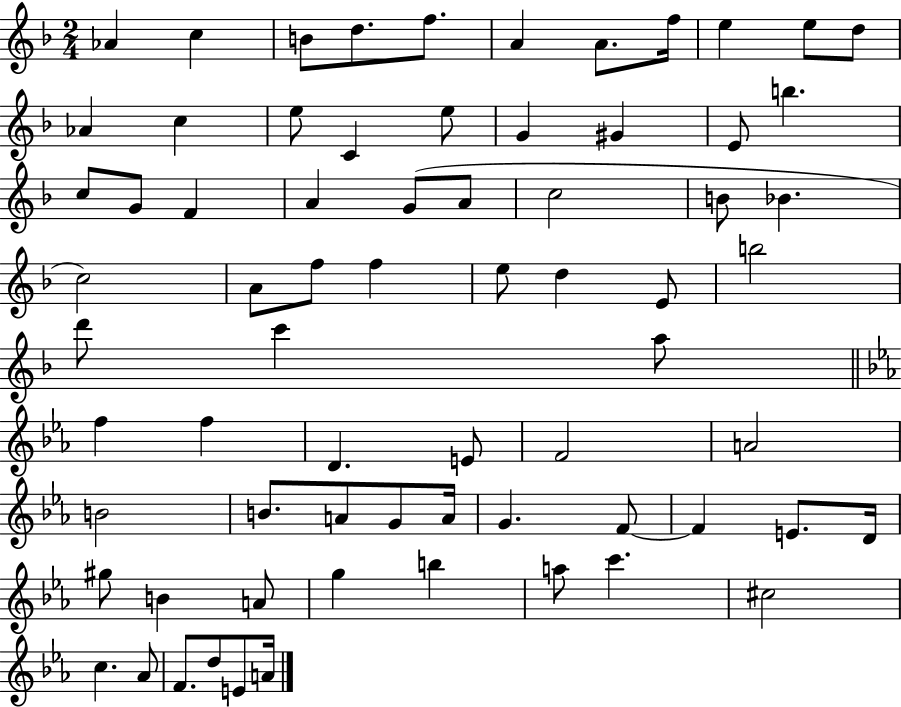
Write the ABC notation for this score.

X:1
T:
M:2/4
L:1/8
K:F
_A2 c2 | =B d3/2 f3/2 | A2 A3/2 f/2 | e2 e d |
_A2 c2 | e C2 e | G2 ^G2 | E =b3 |
c G F2 | A2 (G A | c4 | =B _B3 |
c4) | A f f2 | e d2 E | =b4 |
d' c'2 a ||
K:Eb
f2 f2 | D3 =E | F4 | =A4 |
=B4 | =B3/2 =A G =A/2 | G3 F- | F2 =E3/2 D/2 |
^g =B2 =A | g2 =b2 | =a c'3 | ^c4 |
c3 A | F3/2 d =E =A/2 |]